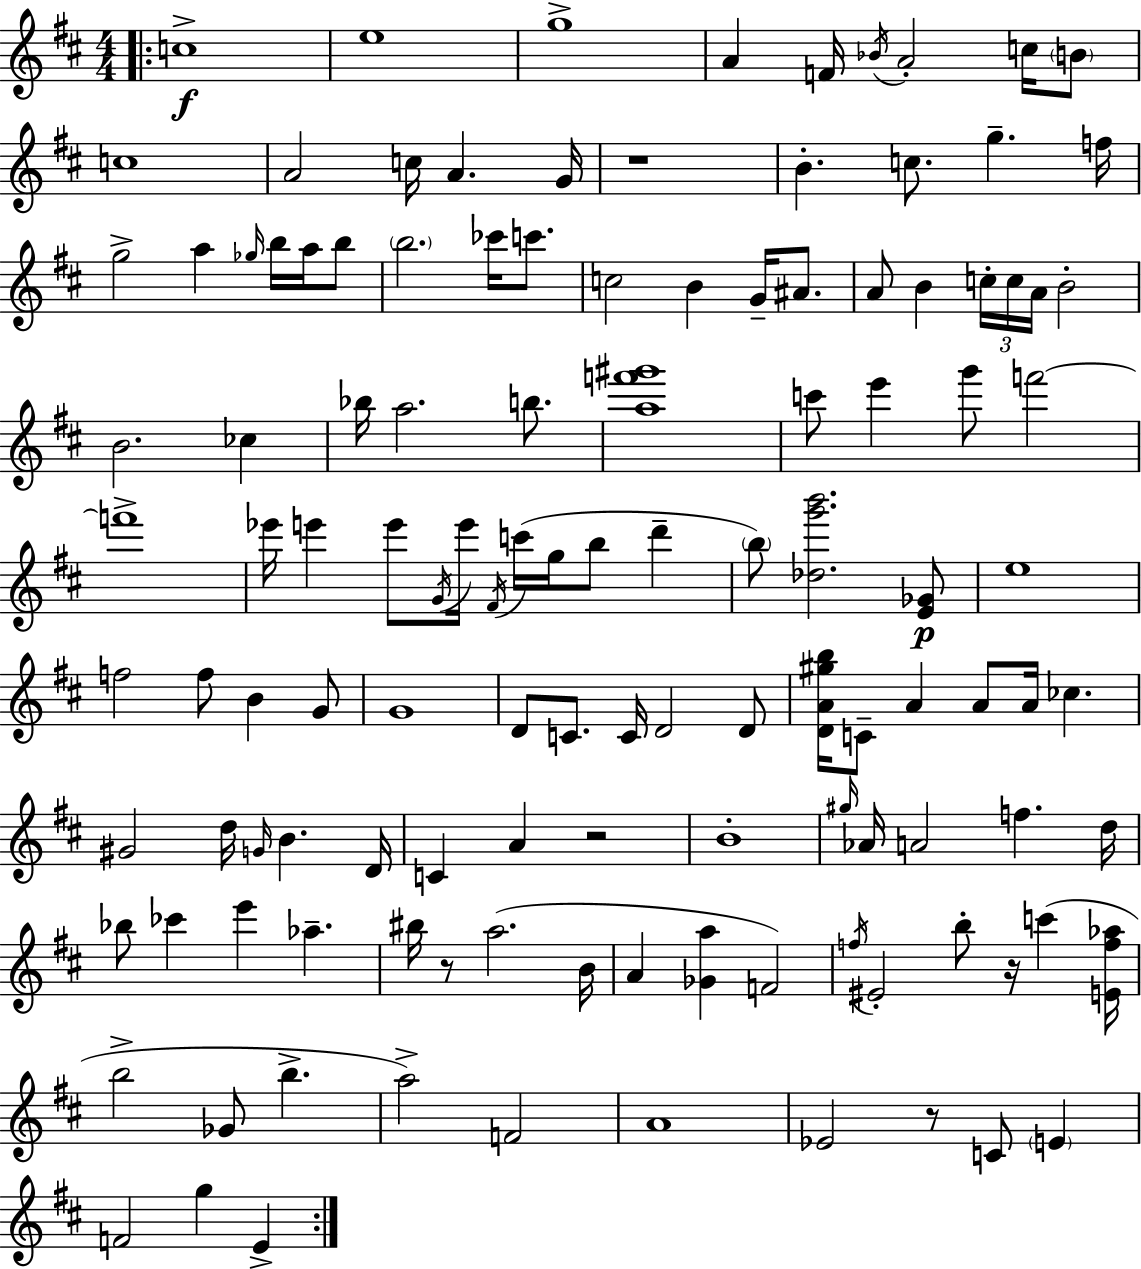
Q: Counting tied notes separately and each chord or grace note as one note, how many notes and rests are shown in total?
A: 123